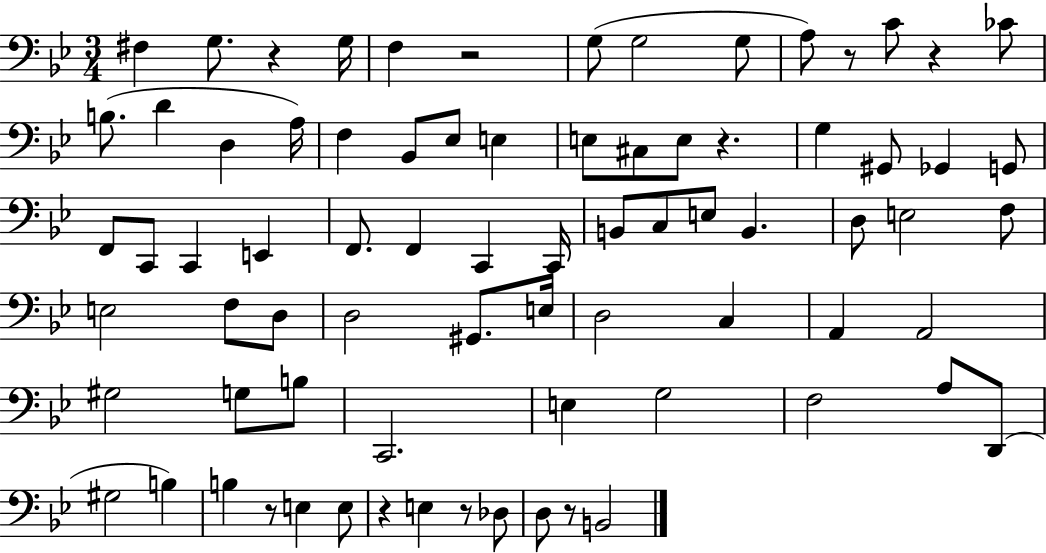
X:1
T:
M:3/4
L:1/8
K:Bb clef=bass
^F,2 G,3/2 z2 G,/2 | F,2 z4 | (G, G,4 G, | A,) z C z2 _C |
(=B,3/2 D2 D,2 A,/2) | F,2 B,, E, =E,2 | =E, ^C, =E, z3 | G,2 ^G,, _G,,2 =G,, |
F,, C,, C,,2 =E,,2 | F,,3/2 F,,2 C,,2 C,,/2 | =B,, C, =E, =B,,3 | D, =E,4 F, |
=E,4 F, D, | D,4 ^G,,3/2 =E,/2 | D,4 C,2 | A,,2 A,,4 |
^G,4 =G, =B, | C,,6 | =E,2 G,4 | F,4 A, (D,, |
^G,4 =B,2) | =B,2 z =E,2 =E, | z2 =E,2 z _D, | D, z =B,,4 |]